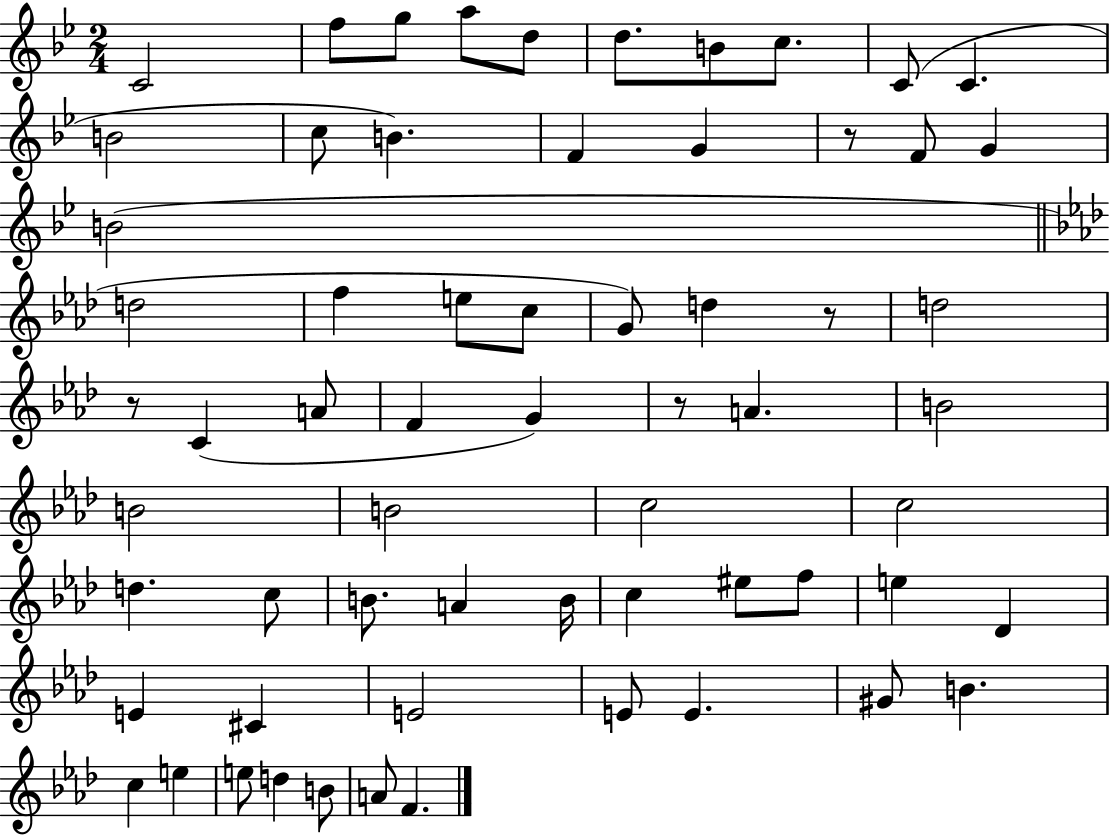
X:1
T:
M:2/4
L:1/8
K:Bb
C4 | f g a d | d3/2 =B c3/2 | (C C3 |
=B4 | c =B3) | F2 G2 | z F G2 |
(=B4 ||
K:Ab
=d4 | f2 =e c | G) =d2 z | =d4 |
z (C2 =A | F2 G2) | z =A3 | =B4 |
=B4 | =B4 | c4 | c4 |
=d3 c | =B3/2 =A2 =B/2 | c2 ^e f | =e2 D2 |
=E2 ^C2 | =E4 | =E =E3 | ^G =B3 |
c2 =e2 | =e =d2 =B | =A F3 |]